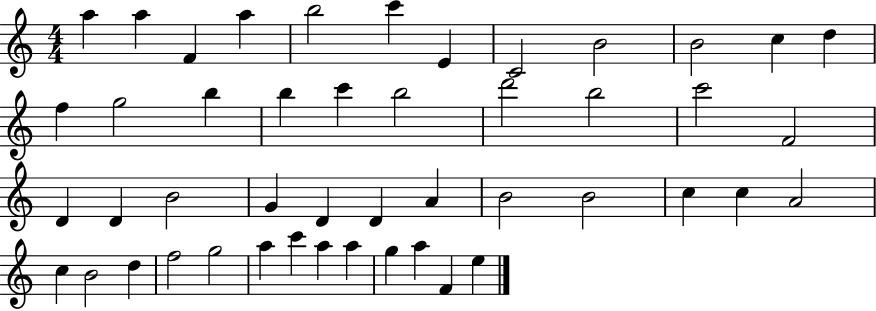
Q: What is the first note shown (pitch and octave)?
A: A5